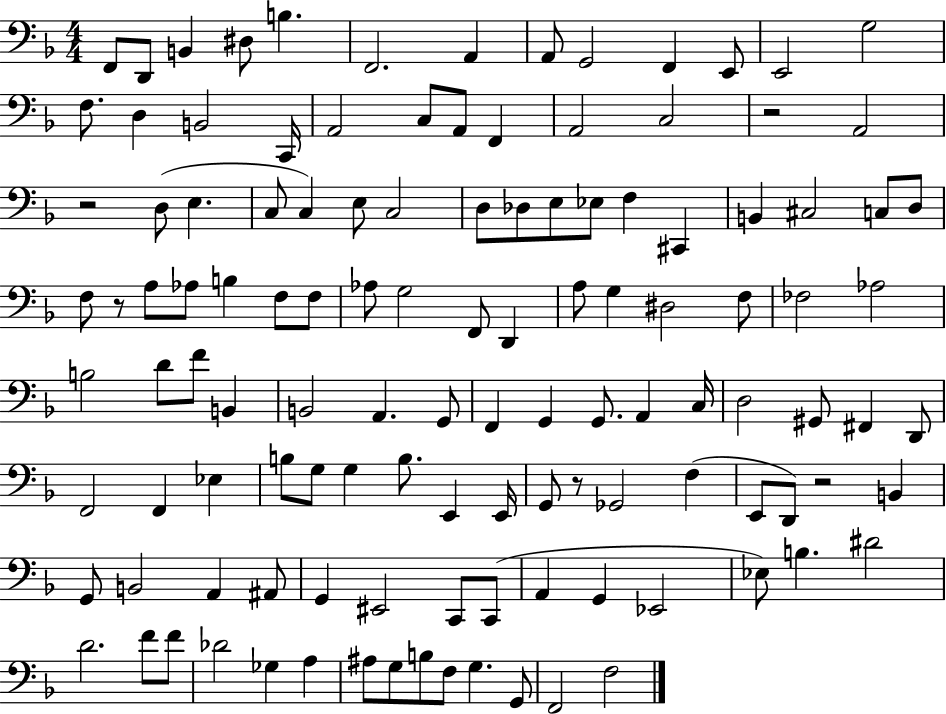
{
  \clef bass
  \numericTimeSignature
  \time 4/4
  \key f \major
  f,8 d,8 b,4 dis8 b4. | f,2. a,4 | a,8 g,2 f,4 e,8 | e,2 g2 | \break f8. d4 b,2 c,16 | a,2 c8 a,8 f,4 | a,2 c2 | r2 a,2 | \break r2 d8( e4. | c8 c4) e8 c2 | d8 des8 e8 ees8 f4 cis,4 | b,4 cis2 c8 d8 | \break f8 r8 a8 aes8 b4 f8 f8 | aes8 g2 f,8 d,4 | a8 g4 dis2 f8 | fes2 aes2 | \break b2 d'8 f'8 b,4 | b,2 a,4. g,8 | f,4 g,4 g,8. a,4 c16 | d2 gis,8 fis,4 d,8 | \break f,2 f,4 ees4 | b8 g8 g4 b8. e,4 e,16 | g,8 r8 ges,2 f4( | e,8 d,8) r2 b,4 | \break g,8 b,2 a,4 ais,8 | g,4 eis,2 c,8 c,8( | a,4 g,4 ees,2 | ees8) b4. dis'2 | \break d'2. f'8 f'8 | des'2 ges4 a4 | ais8 g8 b8 f8 g4. g,8 | f,2 f2 | \break \bar "|."
}